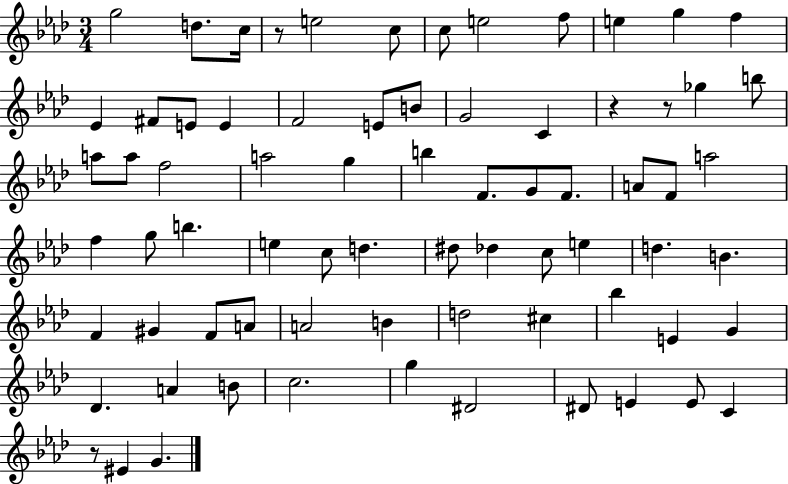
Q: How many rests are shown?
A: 4